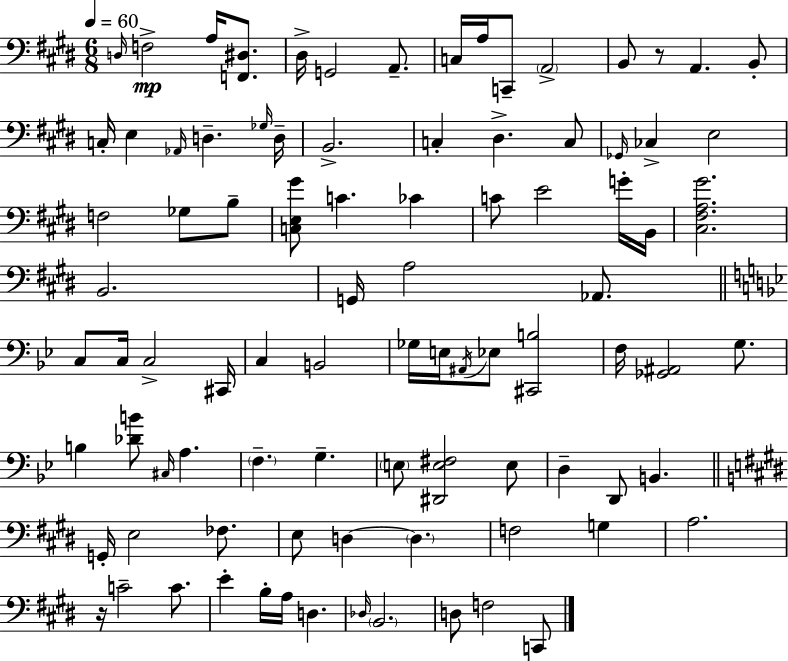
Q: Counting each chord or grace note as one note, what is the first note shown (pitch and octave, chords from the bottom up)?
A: D3